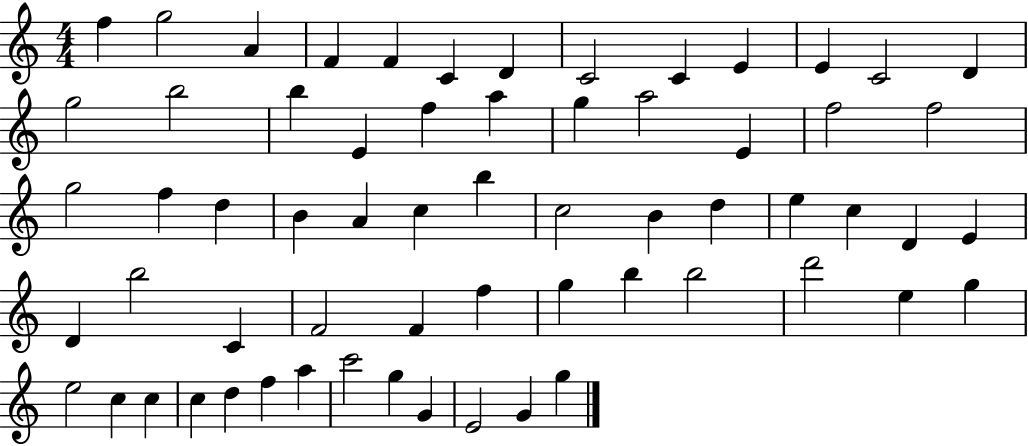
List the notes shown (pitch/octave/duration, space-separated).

F5/q G5/h A4/q F4/q F4/q C4/q D4/q C4/h C4/q E4/q E4/q C4/h D4/q G5/h B5/h B5/q E4/q F5/q A5/q G5/q A5/h E4/q F5/h F5/h G5/h F5/q D5/q B4/q A4/q C5/q B5/q C5/h B4/q D5/q E5/q C5/q D4/q E4/q D4/q B5/h C4/q F4/h F4/q F5/q G5/q B5/q B5/h D6/h E5/q G5/q E5/h C5/q C5/q C5/q D5/q F5/q A5/q C6/h G5/q G4/q E4/h G4/q G5/q